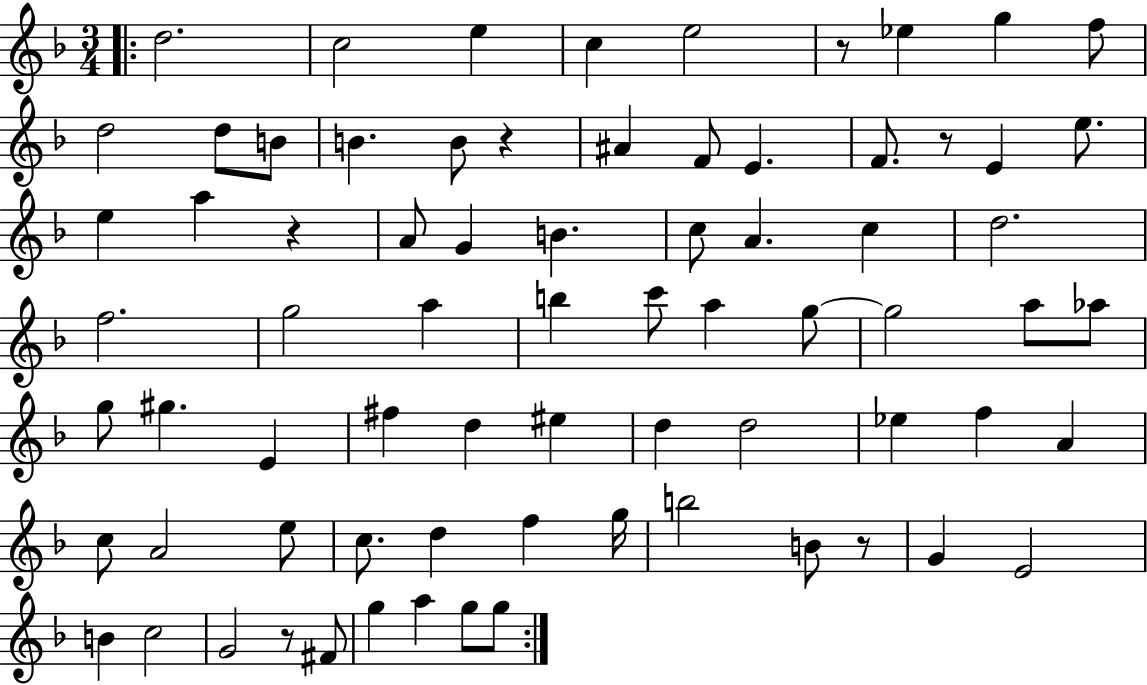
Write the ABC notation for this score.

X:1
T:
M:3/4
L:1/8
K:F
|: d6 | c4 e2 | c2 e4 | z _e2 g2 f |
d4 d =B | =B3 =B z2 | ^A2 F E3 | F3/2 z E2 e3/2 |
e2 a2 z2 | A G2 =B3 | c A3 c2 | d6 |
f6 | g4 a2 | =b2 c' a2 g- | g4 a _a |
g ^g3 E2 | ^f2 d2 ^e2 | d2 d4 | _e2 f2 A2 |
c A4 e | c3/2 d2 f2 g/2 | =b4 =B z | G2 E4 |
=B2 c4 | G4 z ^F | g2 a2 g g :|